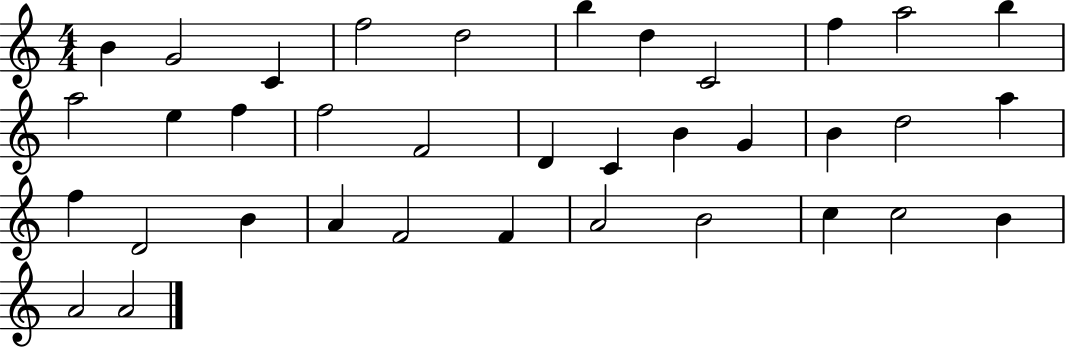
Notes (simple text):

B4/q G4/h C4/q F5/h D5/h B5/q D5/q C4/h F5/q A5/h B5/q A5/h E5/q F5/q F5/h F4/h D4/q C4/q B4/q G4/q B4/q D5/h A5/q F5/q D4/h B4/q A4/q F4/h F4/q A4/h B4/h C5/q C5/h B4/q A4/h A4/h